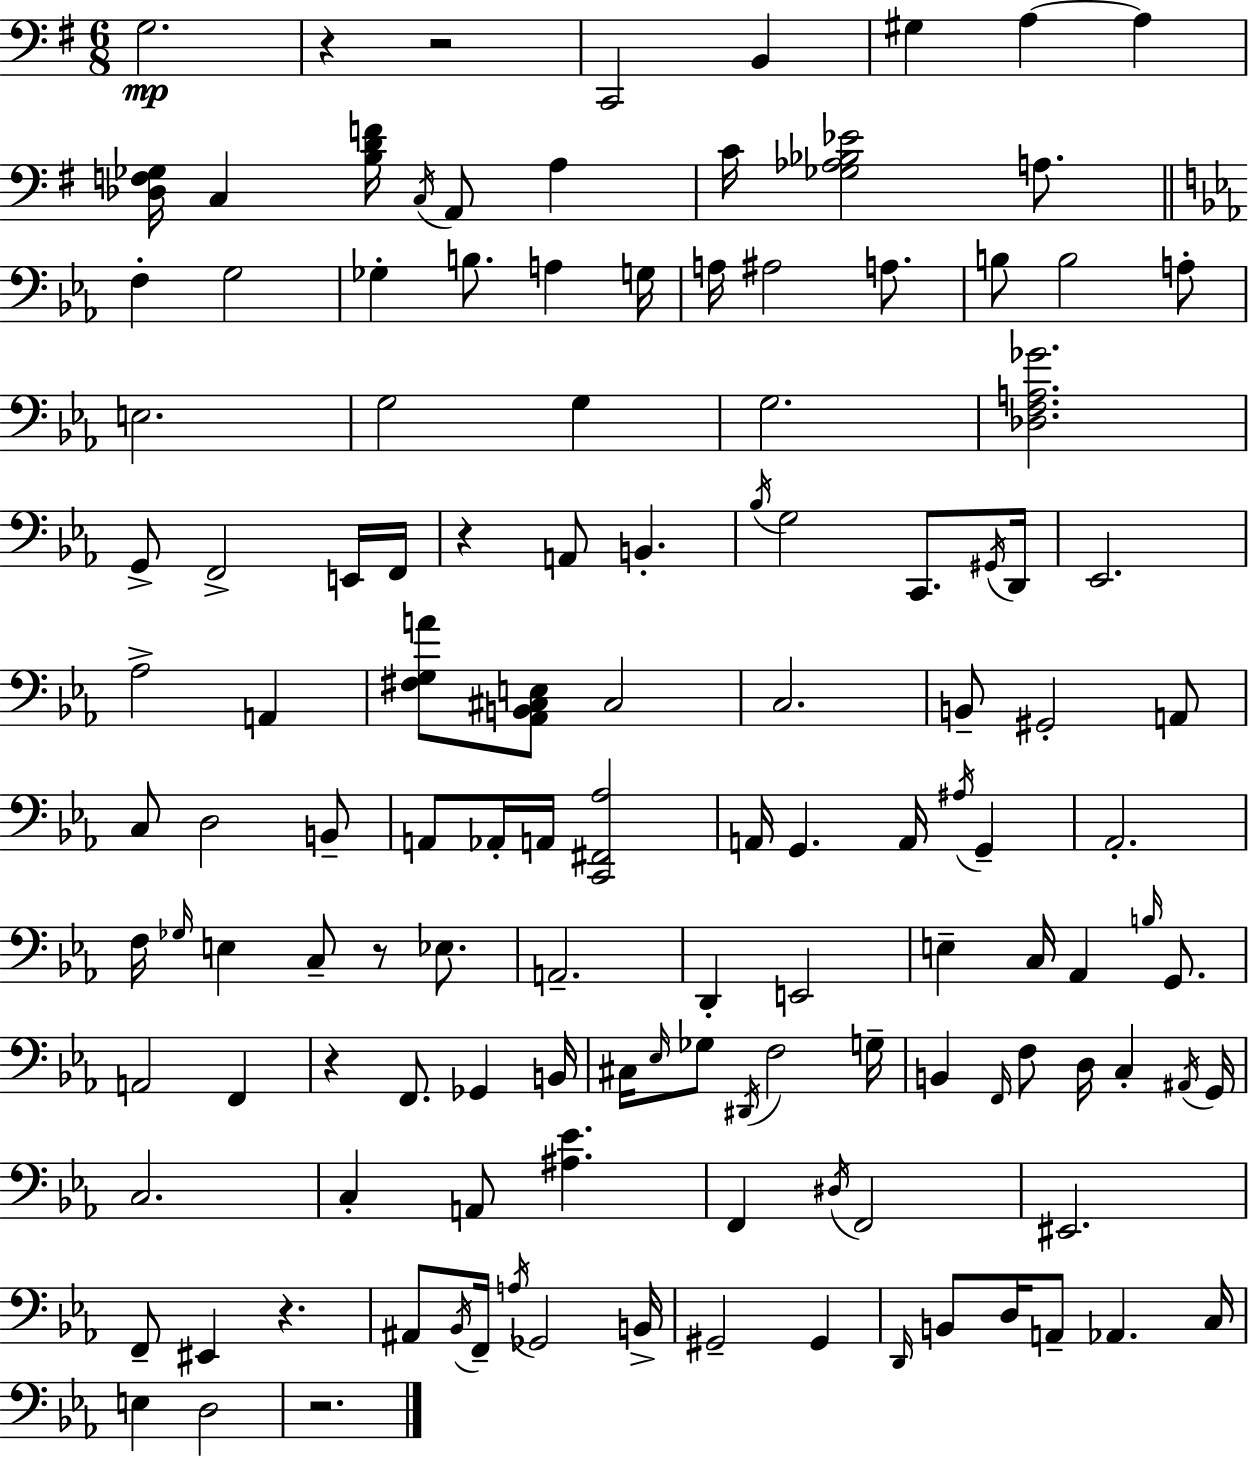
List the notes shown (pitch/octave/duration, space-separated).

G3/h. R/q R/h C2/h B2/q G#3/q A3/q A3/q [Db3,F3,Gb3]/s C3/q [B3,D4,F4]/s {C3/s} A2/e A3/q C4/s [Gb3,Ab3,Bb3,Eb4]/h A3/e. F3/q G3/h Gb3/q B3/e. A3/q G3/s A3/s A#3/h A3/e. B3/e B3/h A3/e E3/h. G3/h G3/q G3/h. [Db3,F3,A3,Gb4]/h. G2/e F2/h E2/s F2/s R/q A2/e B2/q. {Bb3/s} G3/h C2/e. {G#2/s} D2/s Eb2/h. Ab3/h A2/q [F#3,G3,A4]/e [Ab2,B2,C#3,E3]/e C#3/h C3/h. B2/e G#2/h A2/e C3/e D3/h B2/e A2/e Ab2/s A2/s [C2,F#2,Ab3]/h A2/s G2/q. A2/s {A#3/s} G2/q Ab2/h. F3/s {Gb3/s} E3/q C3/e R/e Eb3/e. A2/h. D2/q E2/h E3/q C3/s Ab2/q {B3/s} G2/e. A2/h F2/q R/q F2/e. Gb2/q B2/s C#3/s {Eb3/s} Gb3/e {D#2/s} F3/h G3/s B2/q {F2/s} F3/e D3/s C3/q {A#2/s} G2/s C3/h. C3/q A2/e [A#3,Eb4]/q. F2/q {D#3/s} F2/h E#2/h. F2/e E#2/q R/q. A#2/e {Bb2/s} F2/s {A3/s} Gb2/h B2/s G#2/h G#2/q {D2/s} B2/e D3/s A2/e Ab2/q. C3/s E3/q D3/h R/h.